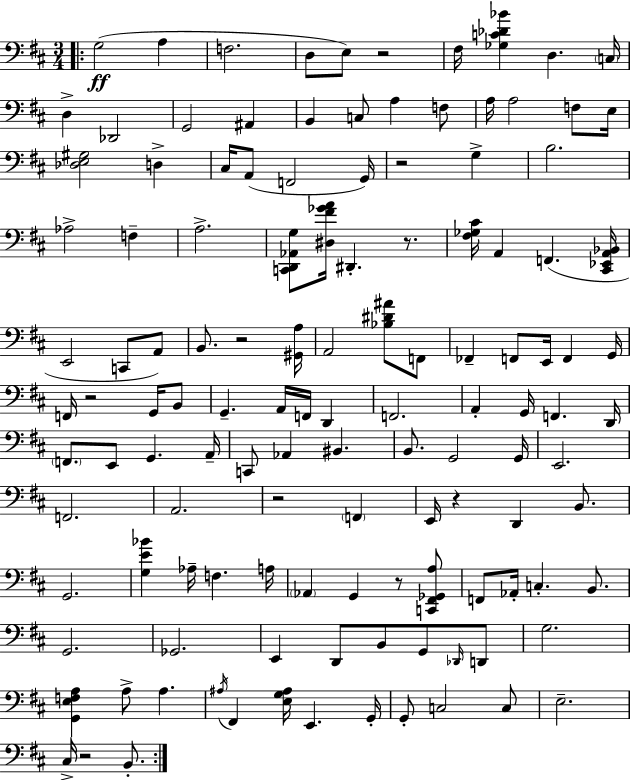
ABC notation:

X:1
T:
M:3/4
L:1/8
K:D clef=bass
|: (!ff!G,4 A,2 | =F,6 | D, E,) z4 | F,/2 [_G,=C_D_B]2 =D,3 =C,/2 |
!accent!D,2 _D,,4 | G,,4 ^A,,2 | B,,2 =C, A,2 =F, | A,/2 A,4 =F, E,/2 |
[_D,E,^G,]4 !accent!=D,2 | C,/2 (A,, =F,,4 G,,/2) | z4 !accent!G,2 | B,6 |
!accent!_A,4 !tenuto!=F,2 | !accent!A,6 | [=C,,D,,_A,,G,] [^D,F_G=A]/2 .^D,,3 z3/2 | [F,_G,C]/2 A,,2 (=F,,3 [C,,_E,,A,,_B,,]/2 |
E,,4 =C,, A,,) | B,,3/2 z4 [^G,,A,]/2 | A,,4 [_B,^D^A] =F,, | !tenuto!_F,,2 =F,, E,,/2 =F,,2 G,,/2 |
=F,,/2 z4 G,,/2 B,, | !tenuto!G,,3 A,,/2 =F,,/2 D,,2 | =F,,6 | .A,,2 G,,/2 =F,,3 D,,/2 |
=F,,3/2 E,, G,,3 !tenuto!A,,/2 | =C,, _A,,2 ^B,,3 | B,,3/2 G,,4 G,,/2 | E,,6 |
=F,,6 | A,,6 | z4 =F,,2 | E,,/2 z2 D,,2 B,,3/2 |
G,,6 | [G,E_B]2 !tenuto!_A,/2 =F,3 =A,/2 | _A,,2 G,,2 z [=C,,F,,_G,,=A,] | =F,, ._A,,/2 .=C,3 B,,3/2 |
G,,6 | _G,,6 | E,,2 D,, B,, G,, {_D,,/2} =D,, | G,6 |
[G,,E,=F,A,]2 !accent!A, A,3 | {/^A,/2} F,,2 [E,G,^A,]/2 E,,3 .G,,/2 | .G,, =C,4 =C, | !tenuto!E,6 |
!accent!C,/2 z4 .B,,3/2 :|